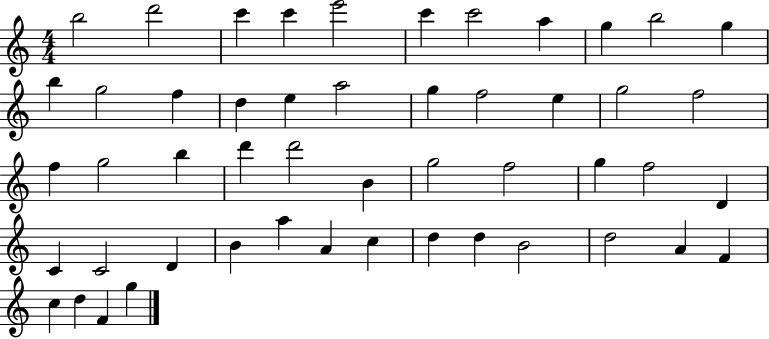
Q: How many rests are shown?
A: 0